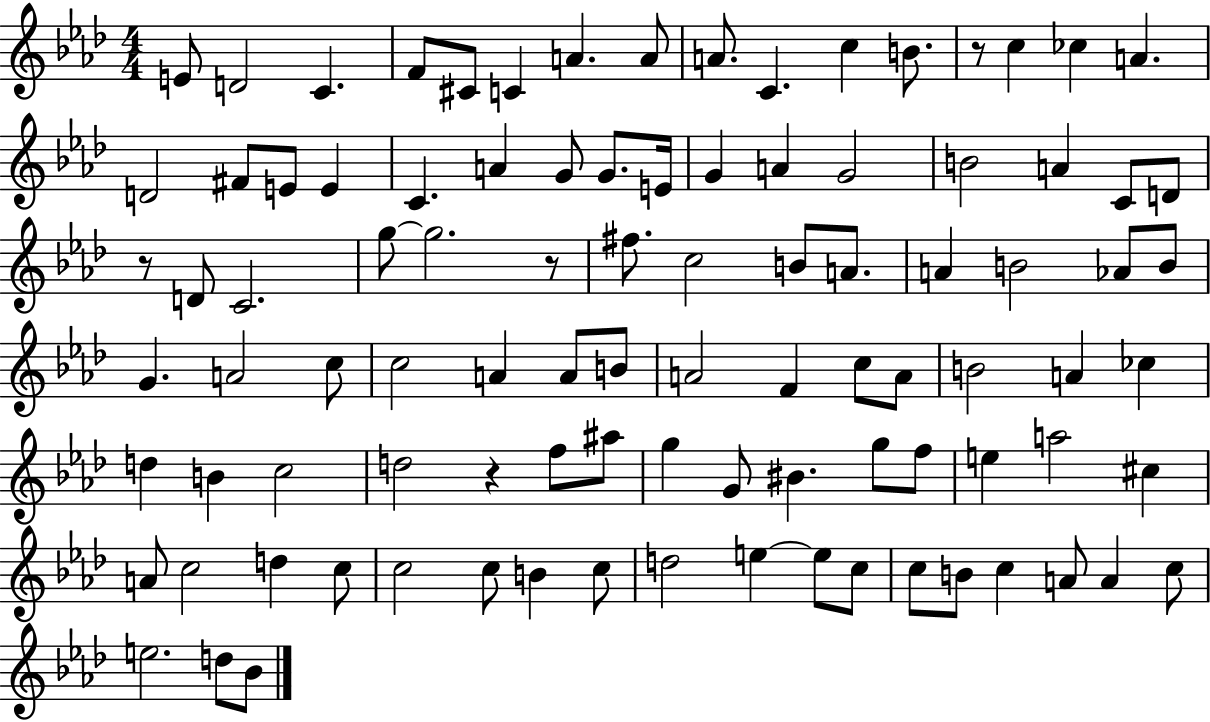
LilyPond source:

{
  \clef treble
  \numericTimeSignature
  \time 4/4
  \key aes \major
  e'8 d'2 c'4. | f'8 cis'8 c'4 a'4. a'8 | a'8. c'4. c''4 b'8. | r8 c''4 ces''4 a'4. | \break d'2 fis'8 e'8 e'4 | c'4. a'4 g'8 g'8. e'16 | g'4 a'4 g'2 | b'2 a'4 c'8 d'8 | \break r8 d'8 c'2. | g''8~ g''2. r8 | fis''8. c''2 b'8 a'8. | a'4 b'2 aes'8 b'8 | \break g'4. a'2 c''8 | c''2 a'4 a'8 b'8 | a'2 f'4 c''8 a'8 | b'2 a'4 ces''4 | \break d''4 b'4 c''2 | d''2 r4 f''8 ais''8 | g''4 g'8 bis'4. g''8 f''8 | e''4 a''2 cis''4 | \break a'8 c''2 d''4 c''8 | c''2 c''8 b'4 c''8 | d''2 e''4~ e''8 c''8 | c''8 b'8 c''4 a'8 a'4 c''8 | \break e''2. d''8 bes'8 | \bar "|."
}